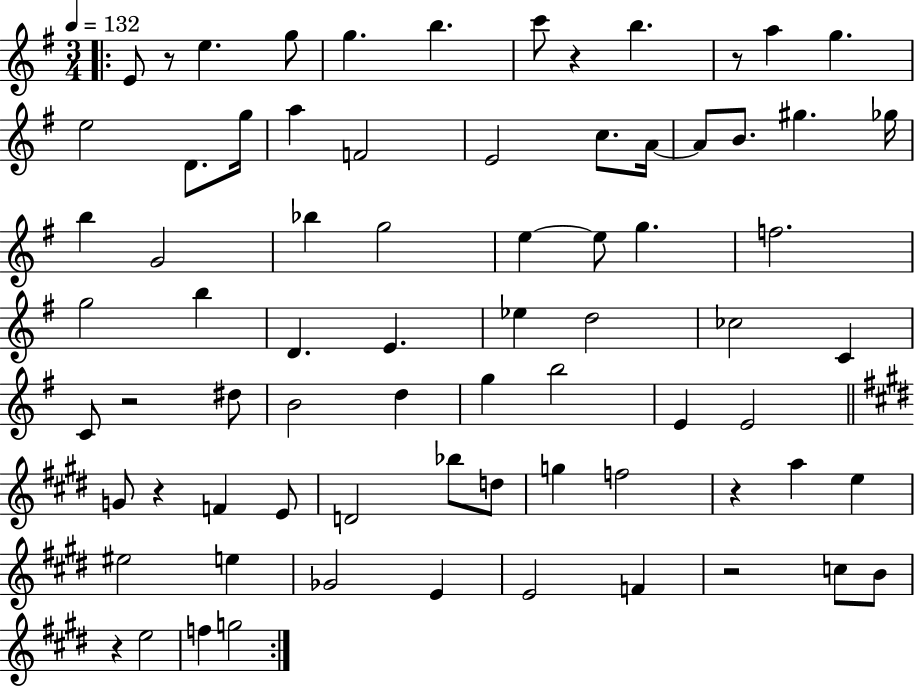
{
  \clef treble
  \numericTimeSignature
  \time 3/4
  \key g \major
  \tempo 4 = 132
  \repeat volta 2 { \bar ".|:" e'8 r8 e''4. g''8 | g''4. b''4. | c'''8 r4 b''4. | r8 a''4 g''4. | \break e''2 d'8. g''16 | a''4 f'2 | e'2 c''8. a'16~ | a'8 b'8. gis''4. ges''16 | \break b''4 g'2 | bes''4 g''2 | e''4~ e''8 g''4. | f''2. | \break g''2 b''4 | d'4. e'4. | ees''4 d''2 | ces''2 c'4 | \break c'8 r2 dis''8 | b'2 d''4 | g''4 b''2 | e'4 e'2 | \break \bar "||" \break \key e \major g'8 r4 f'4 e'8 | d'2 bes''8 d''8 | g''4 f''2 | r4 a''4 e''4 | \break eis''2 e''4 | ges'2 e'4 | e'2 f'4 | r2 c''8 b'8 | \break r4 e''2 | f''4 g''2 | }
}